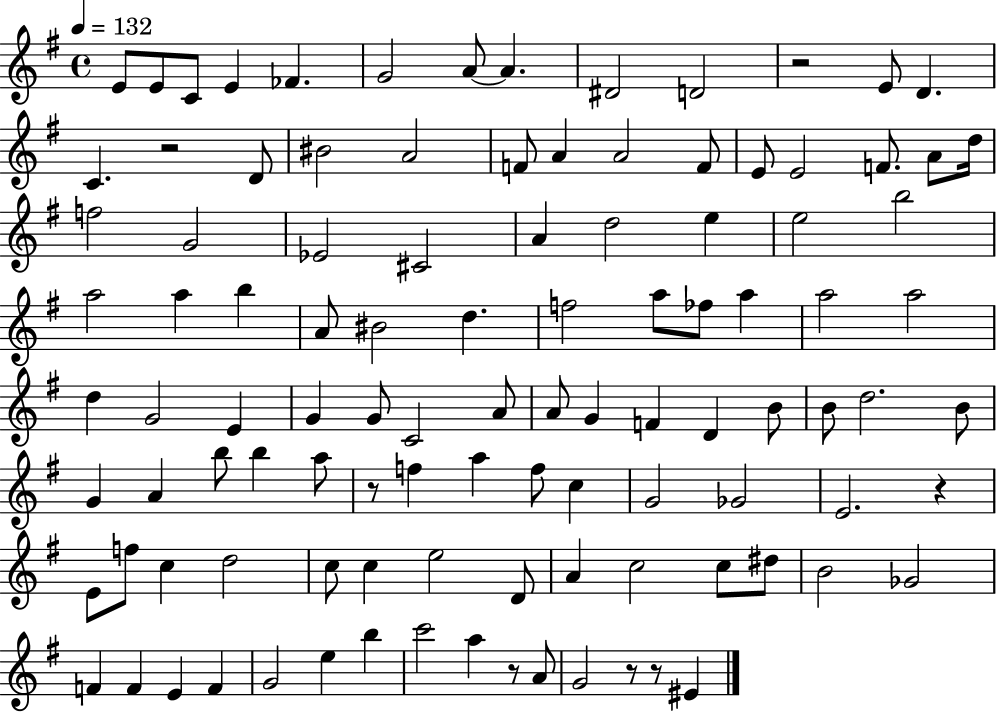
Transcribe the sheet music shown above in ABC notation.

X:1
T:
M:C
L:1/8
Q:1/4=132
K:G
E E C E2 _F3 | G4 A- A3 | ^D4 =D4 | z4 E D3 |
C3 z4 D | ^B4 A4 | =F A2 A4 =F | E E4 =F3/2 A d/2 |
=f4 G4 | _E4 ^C4 | A2 d4 e2 | e4 b4 |
a4 a2 b2 | A ^B4 d3 | =f4 a _f a2 | a4 a4 |
d2 G4 E2 | G2 G C4 A | A G2 =F2 D2 B | B d6 B |
G2 A2 b b2 a | z =f2 a2 =f c2 | G4 _G4 | E6 z2 |
E =f c2 d4 | c c2 e4 D | A2 c4 c ^d | B4 _G4 |
=F2 =F2 E2 =F2 | G4 e2 b2 | c'4 a2 z A | G4 z z ^E2 |]